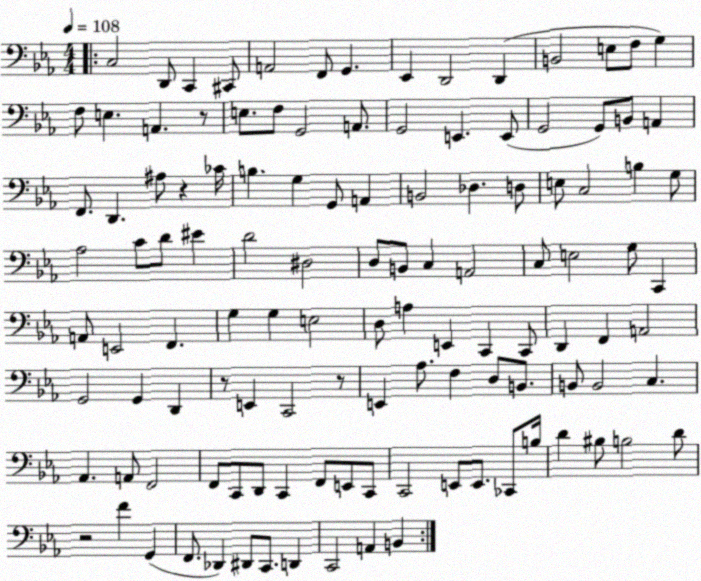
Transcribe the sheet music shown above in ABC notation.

X:1
T:
M:4/4
L:1/8
Q:1/4=108
K:Eb clef=bass
|: C,4 D,, C,,2 ^C,, | =A,,4 F,, G,,3 | E,,2 D,,4 (D,,2 | =B,,4 =E, F, G,2) |
F, =E,3 =A,,3 z | =E,3/2 F, G,,4 =A,,3/2 | G,,4 =E,,3 (=E,, | G,,4 G,,) =B,, =A,,2 |
F,,3/2 D,,3 ^A, z2 _C/2 | =B,3 G,2 G,, =A,,2 | =B,,4 _D,3 =D, | =E, C,4 =B,2 G, |
A,4 C D ^E2 | D4 ^D,4 | D, =B,, C,2 =A,,4 | C, =E,4 G, C,,2 |
=A,, =E,,4 F,,3 | G,2 G,2 =E,4 | D, =A,2 =E,,2 C,,2 C,, | D,,2 F,,2 =A,,4 |
G,,4 G,,2 D,,2 | z =E,,2 C,,4 z | =E,,2 A,3/2 F,2 D, =B,,3/2 | =B,, =B,,4 C,3 |
A,,3 =A,, F,,4 | F,, C,, D,, C,,2 F,, =E,, C,, | C,,4 =E,, =E,,3/2 _C,, =B,/2 | D2 ^B, =B,4 D |
z4 F2 (G,,2 | F,,3/2 _D,,2) ^D,, C,,3/2 =D,,2 | C,,4 =A,,2 =B,,2 :|